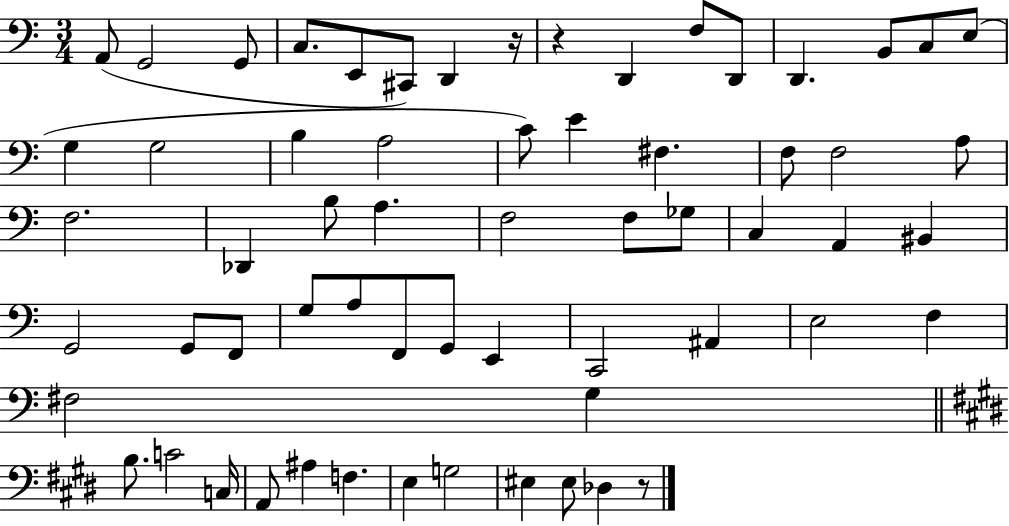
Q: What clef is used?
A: bass